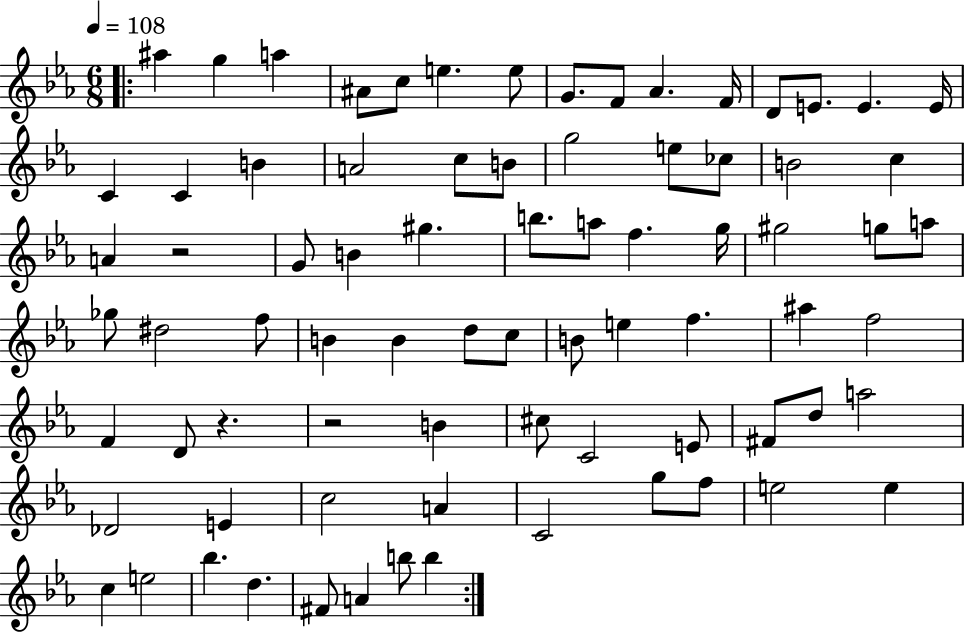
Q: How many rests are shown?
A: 3